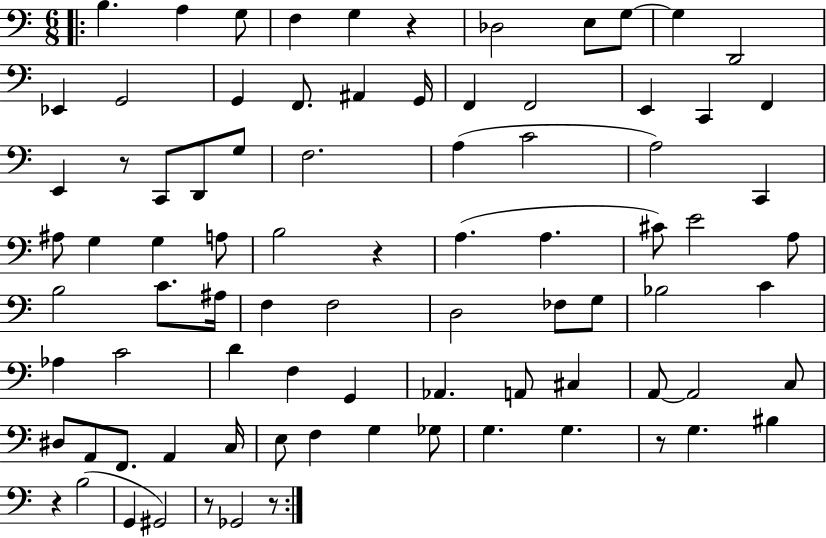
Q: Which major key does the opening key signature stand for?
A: C major